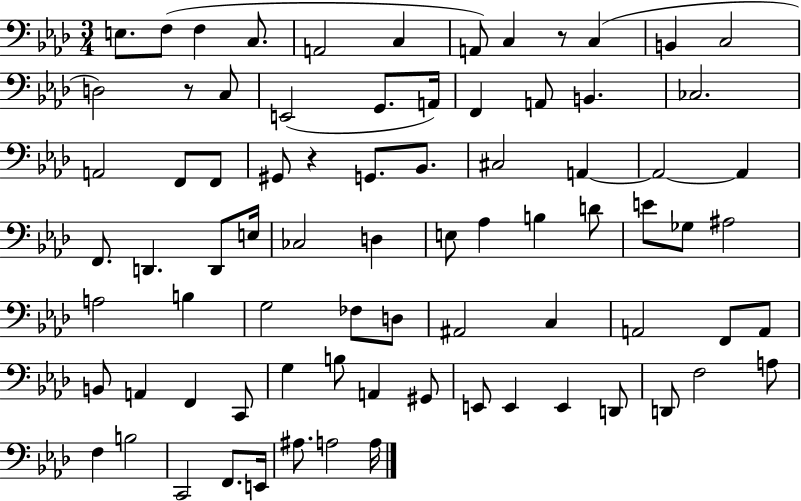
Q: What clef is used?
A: bass